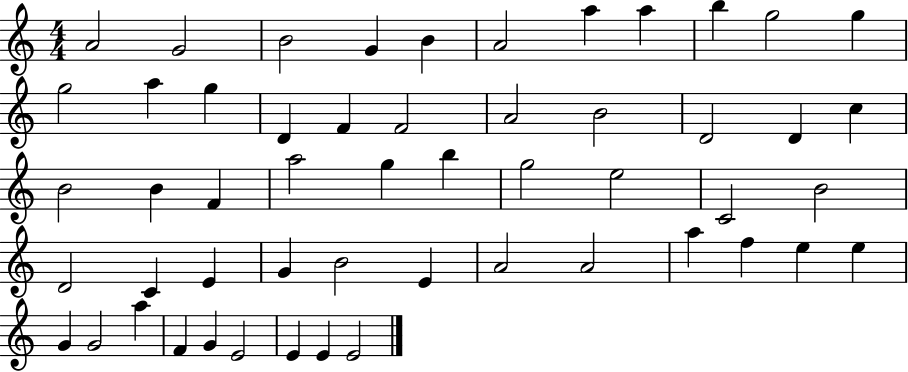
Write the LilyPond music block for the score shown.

{
  \clef treble
  \numericTimeSignature
  \time 4/4
  \key c \major
  a'2 g'2 | b'2 g'4 b'4 | a'2 a''4 a''4 | b''4 g''2 g''4 | \break g''2 a''4 g''4 | d'4 f'4 f'2 | a'2 b'2 | d'2 d'4 c''4 | \break b'2 b'4 f'4 | a''2 g''4 b''4 | g''2 e''2 | c'2 b'2 | \break d'2 c'4 e'4 | g'4 b'2 e'4 | a'2 a'2 | a''4 f''4 e''4 e''4 | \break g'4 g'2 a''4 | f'4 g'4 e'2 | e'4 e'4 e'2 | \bar "|."
}